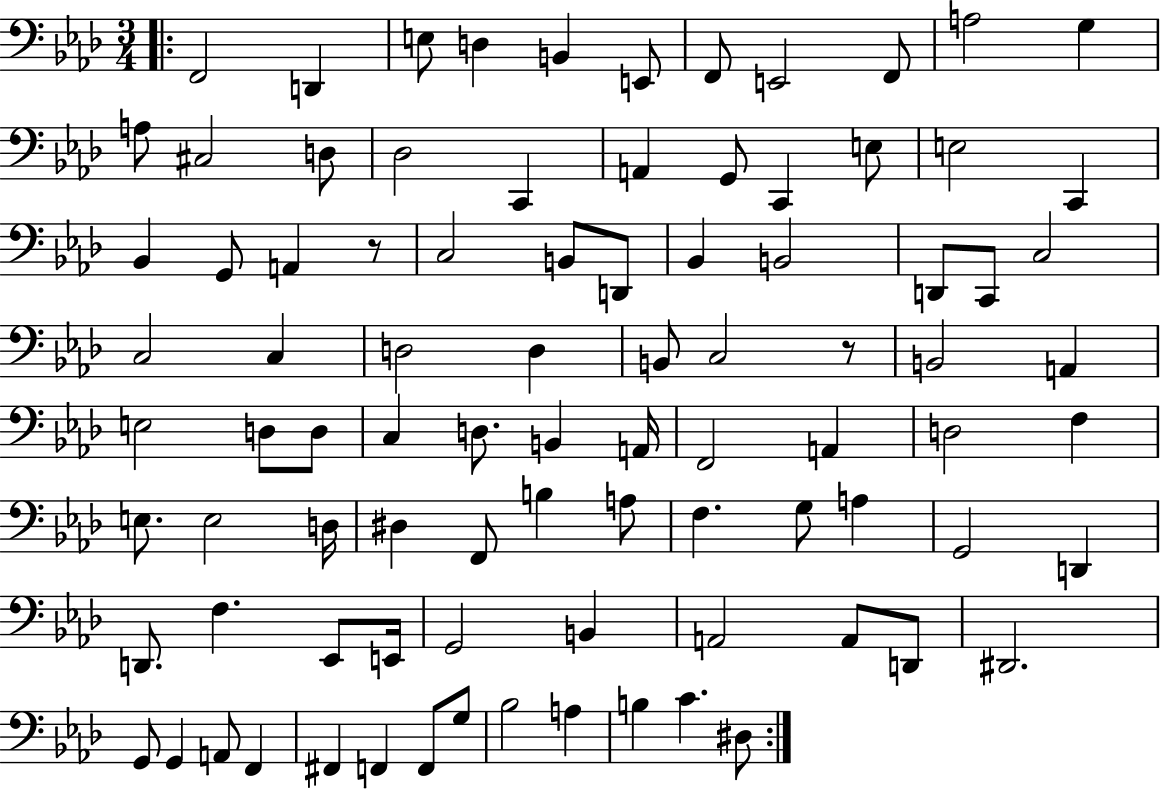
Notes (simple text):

F2/h D2/q E3/e D3/q B2/q E2/e F2/e E2/h F2/e A3/h G3/q A3/e C#3/h D3/e Db3/h C2/q A2/q G2/e C2/q E3/e E3/h C2/q Bb2/q G2/e A2/q R/e C3/h B2/e D2/e Bb2/q B2/h D2/e C2/e C3/h C3/h C3/q D3/h D3/q B2/e C3/h R/e B2/h A2/q E3/h D3/e D3/e C3/q D3/e. B2/q A2/s F2/h A2/q D3/h F3/q E3/e. E3/h D3/s D#3/q F2/e B3/q A3/e F3/q. G3/e A3/q G2/h D2/q D2/e. F3/q. Eb2/e E2/s G2/h B2/q A2/h A2/e D2/e D#2/h. G2/e G2/q A2/e F2/q F#2/q F2/q F2/e G3/e Bb3/h A3/q B3/q C4/q. D#3/e